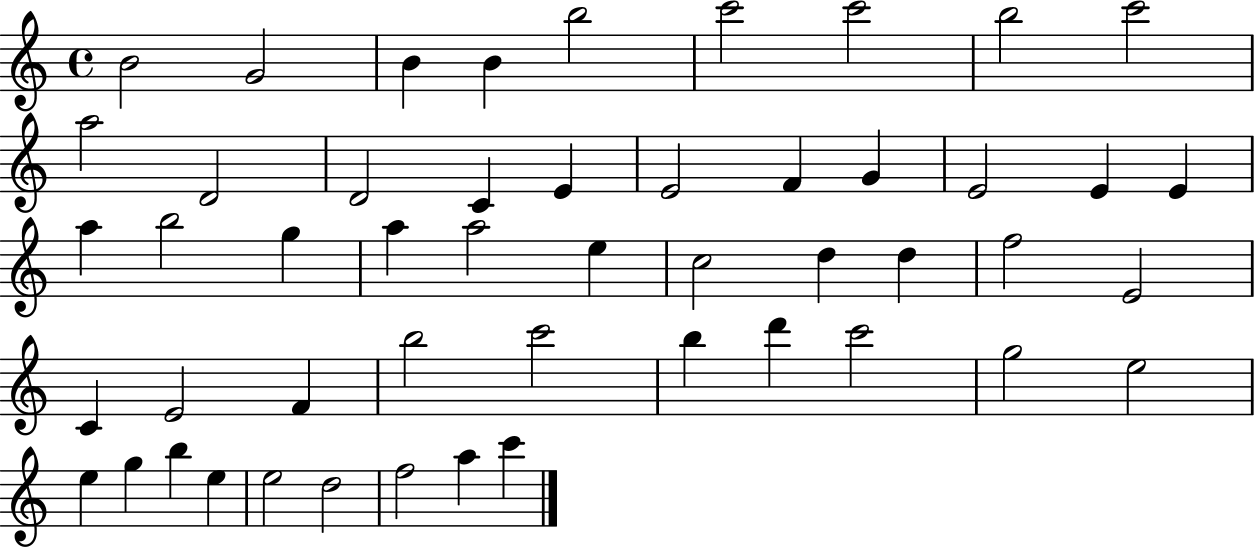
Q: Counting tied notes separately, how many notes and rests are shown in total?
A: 50